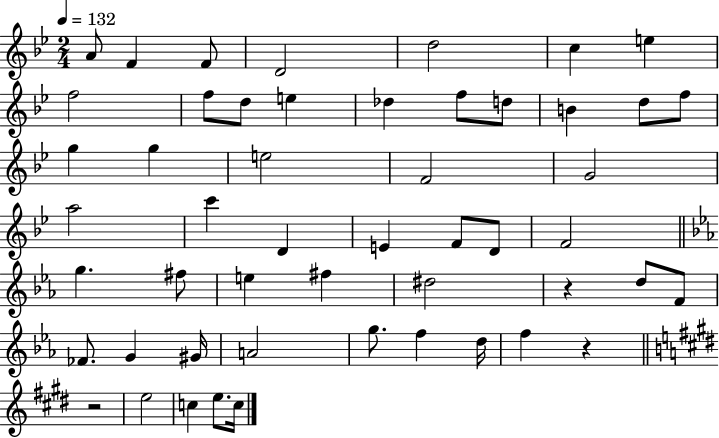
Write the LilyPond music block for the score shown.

{
  \clef treble
  \numericTimeSignature
  \time 2/4
  \key bes \major
  \tempo 4 = 132
  a'8 f'4 f'8 | d'2 | d''2 | c''4 e''4 | \break f''2 | f''8 d''8 e''4 | des''4 f''8 d''8 | b'4 d''8 f''8 | \break g''4 g''4 | e''2 | f'2 | g'2 | \break a''2 | c'''4 d'4 | e'4 f'8 d'8 | f'2 | \break \bar "||" \break \key c \minor g''4. fis''8 | e''4 fis''4 | dis''2 | r4 d''8 f'8 | \break fes'8. g'4 gis'16 | a'2 | g''8. f''4 d''16 | f''4 r4 | \break \bar "||" \break \key e \major r2 | e''2 | c''4 e''8. c''16 | \bar "|."
}